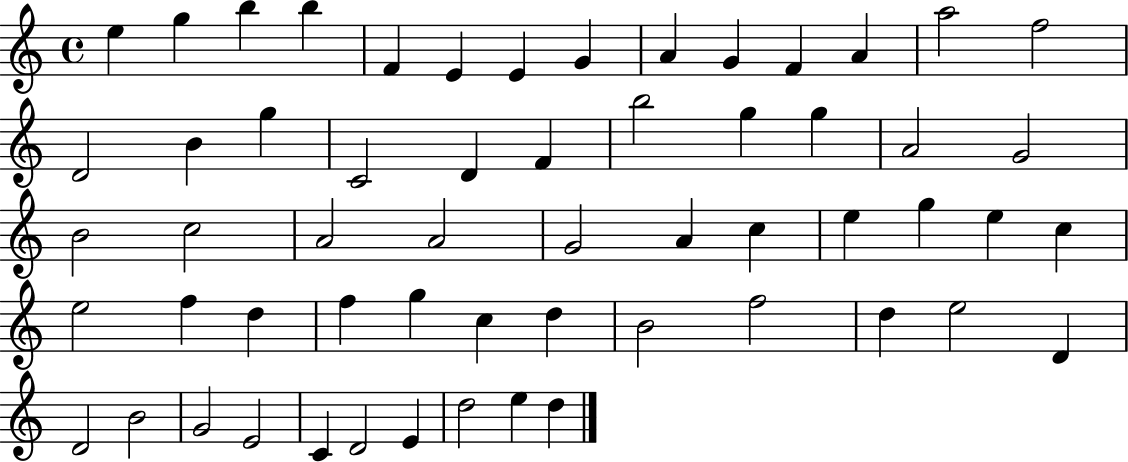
E5/q G5/q B5/q B5/q F4/q E4/q E4/q G4/q A4/q G4/q F4/q A4/q A5/h F5/h D4/h B4/q G5/q C4/h D4/q F4/q B5/h G5/q G5/q A4/h G4/h B4/h C5/h A4/h A4/h G4/h A4/q C5/q E5/q G5/q E5/q C5/q E5/h F5/q D5/q F5/q G5/q C5/q D5/q B4/h F5/h D5/q E5/h D4/q D4/h B4/h G4/h E4/h C4/q D4/h E4/q D5/h E5/q D5/q